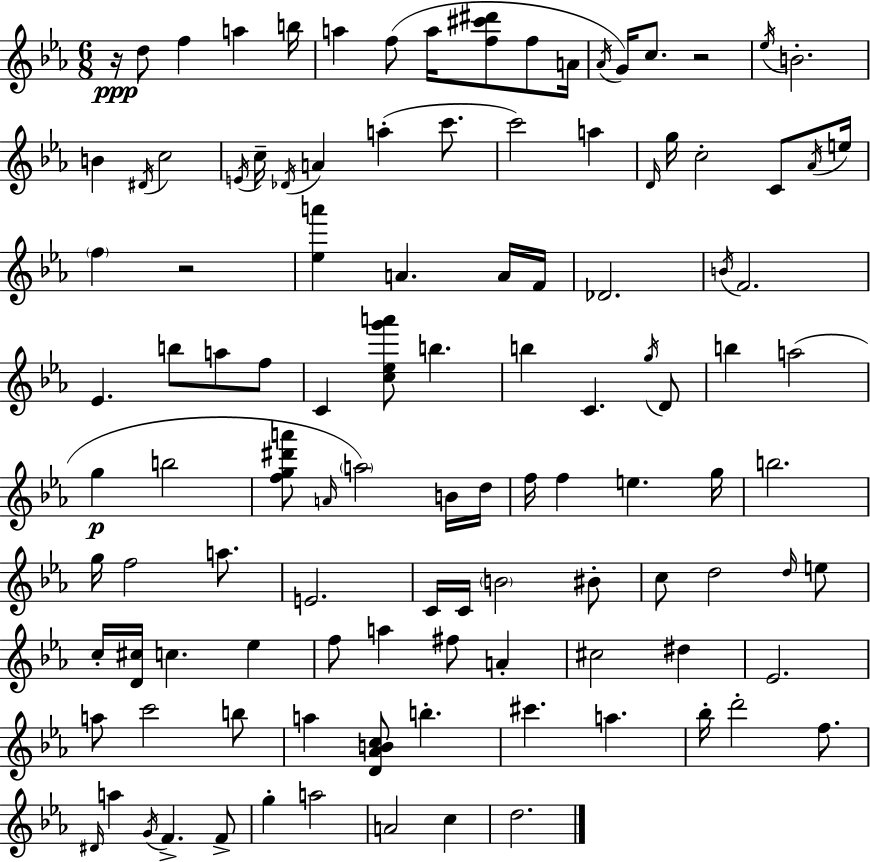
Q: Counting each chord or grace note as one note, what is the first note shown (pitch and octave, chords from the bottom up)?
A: D5